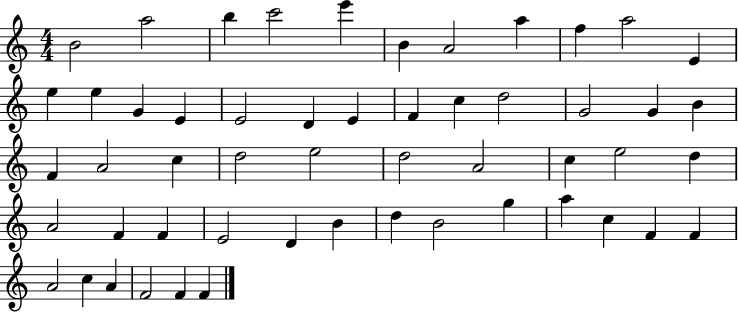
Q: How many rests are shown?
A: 0